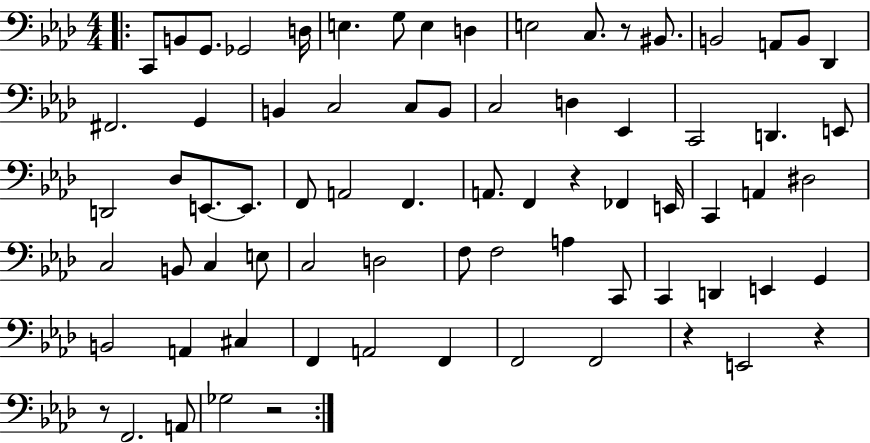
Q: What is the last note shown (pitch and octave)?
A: Gb3